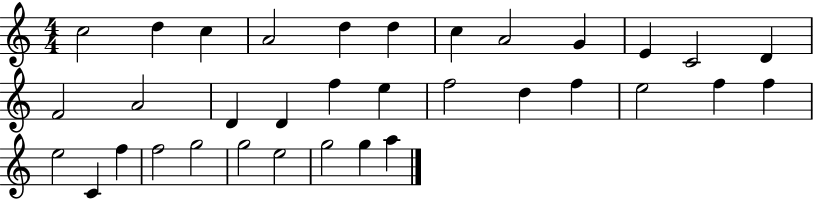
C5/h D5/q C5/q A4/h D5/q D5/q C5/q A4/h G4/q E4/q C4/h D4/q F4/h A4/h D4/q D4/q F5/q E5/q F5/h D5/q F5/q E5/h F5/q F5/q E5/h C4/q F5/q F5/h G5/h G5/h E5/h G5/h G5/q A5/q